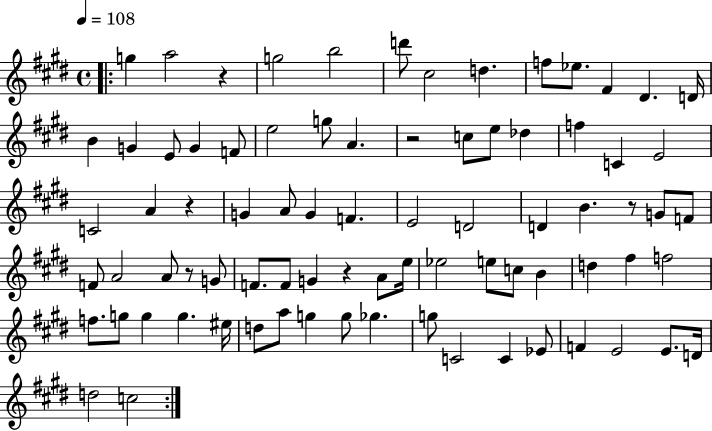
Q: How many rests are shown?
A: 6